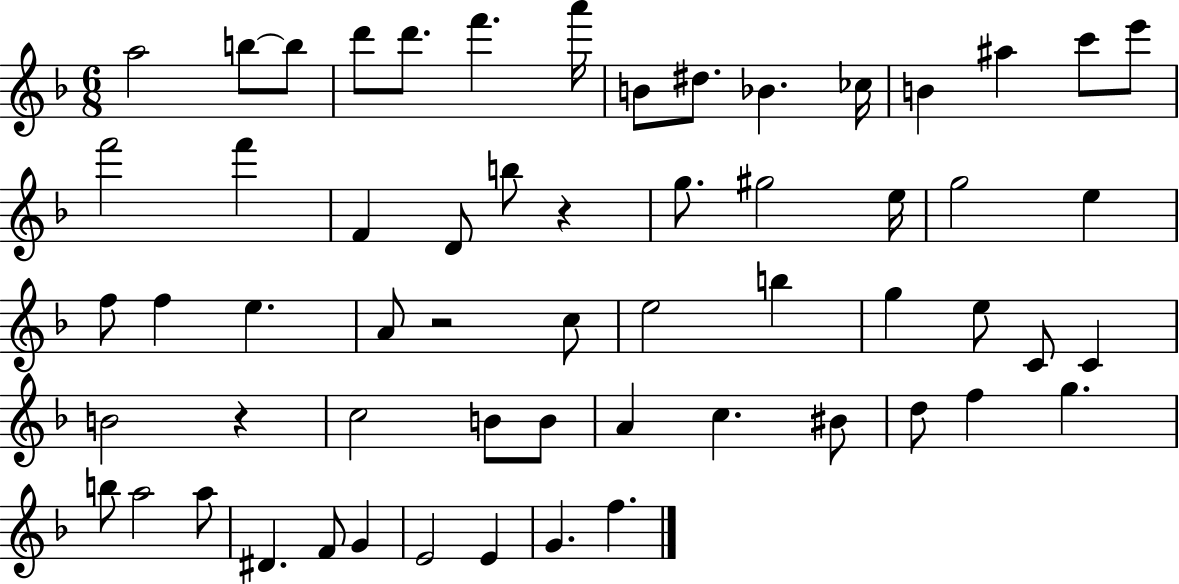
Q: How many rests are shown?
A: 3